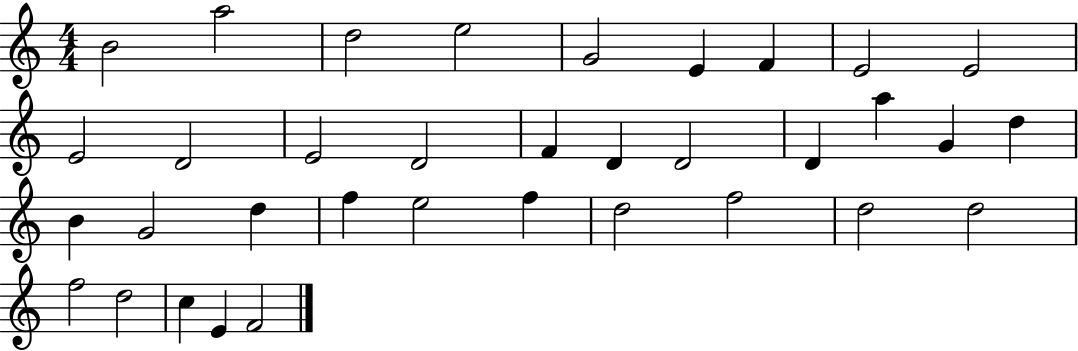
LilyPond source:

{
  \clef treble
  \numericTimeSignature
  \time 4/4
  \key c \major
  b'2 a''2 | d''2 e''2 | g'2 e'4 f'4 | e'2 e'2 | \break e'2 d'2 | e'2 d'2 | f'4 d'4 d'2 | d'4 a''4 g'4 d''4 | \break b'4 g'2 d''4 | f''4 e''2 f''4 | d''2 f''2 | d''2 d''2 | \break f''2 d''2 | c''4 e'4 f'2 | \bar "|."
}